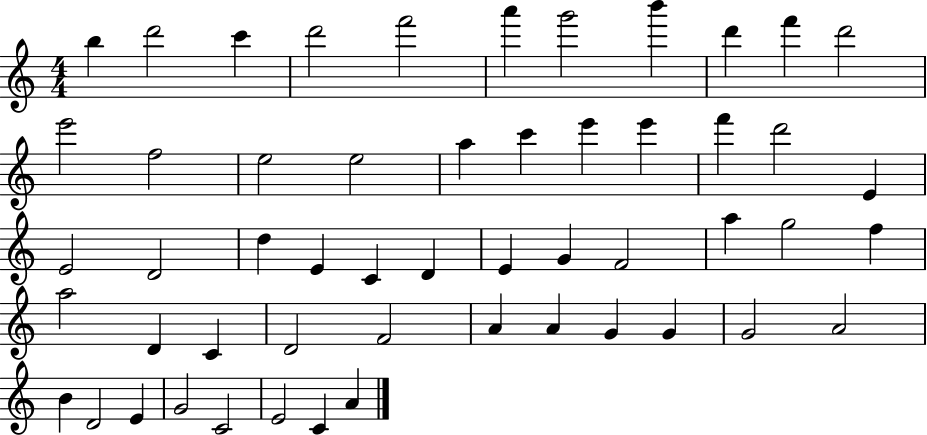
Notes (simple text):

B5/q D6/h C6/q D6/h F6/h A6/q G6/h B6/q D6/q F6/q D6/h E6/h F5/h E5/h E5/h A5/q C6/q E6/q E6/q F6/q D6/h E4/q E4/h D4/h D5/q E4/q C4/q D4/q E4/q G4/q F4/h A5/q G5/h F5/q A5/h D4/q C4/q D4/h F4/h A4/q A4/q G4/q G4/q G4/h A4/h B4/q D4/h E4/q G4/h C4/h E4/h C4/q A4/q